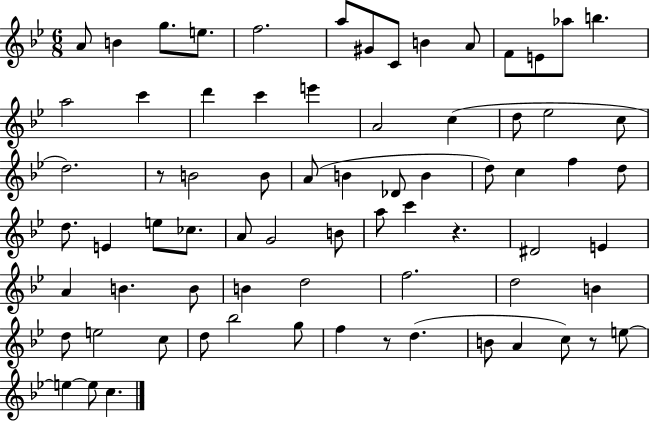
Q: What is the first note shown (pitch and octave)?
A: A4